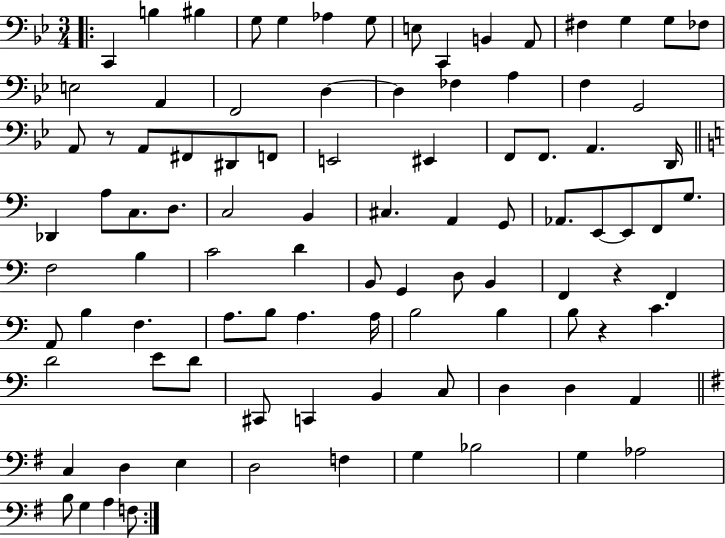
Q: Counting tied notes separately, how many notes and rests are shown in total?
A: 96